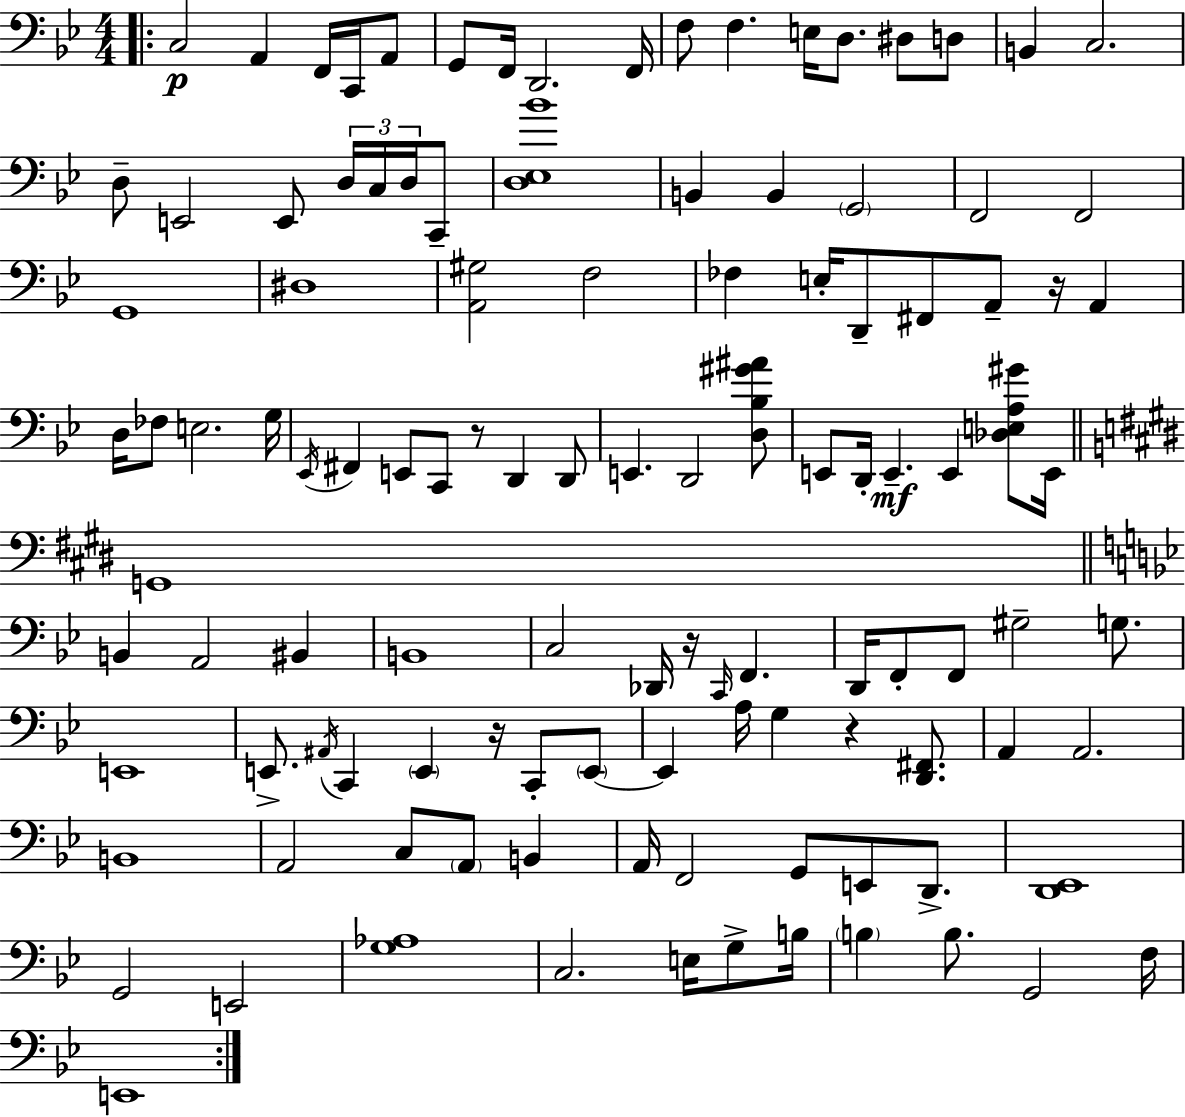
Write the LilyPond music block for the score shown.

{
  \clef bass
  \numericTimeSignature
  \time 4/4
  \key bes \major
  \repeat volta 2 { \bar ".|:" c2\p a,4 f,16 c,16 a,8 | g,8 f,16 d,2. f,16 | f8 f4. e16 d8. dis8 d8 | b,4 c2. | \break d8-- e,2 e,8 \tuplet 3/2 { d16 c16 d16 } c,8-- | <d ees bes'>1 | b,4 b,4 \parenthesize g,2 | f,2 f,2 | \break g,1 | dis1 | <a, gis>2 f2 | fes4 e16-. d,8-- fis,8 a,8-- r16 a,4 | \break d16 fes8 e2. g16 | \acciaccatura { ees,16 } fis,4 e,8 c,8 r8 d,4 d,8 | e,4. d,2 <d bes gis' ais'>8 | e,8 d,16-. e,4.--\mf e,4 <des e a gis'>8 e,16 | \break \bar "||" \break \key e \major g,1 | \bar "||" \break \key g \minor b,4 a,2 bis,4 | b,1 | c2 des,16 r16 \grace { c,16 } f,4. | d,16 f,8-. f,8 gis2-- g8. | \break e,1 | e,8.-> \acciaccatura { ais,16 } c,4 \parenthesize e,4 r16 c,8-. \parenthesize e,8~ | e,4 a16 g4 r4 <d, fis,>8. | a,4 a,2. | \break b,1 | a,2 c8 \parenthesize a,8 b,4 | a,16 f,2 g,8 e,8 d,8.-> | <d, ees,>1 | \break g,2 e,2 | <g aes>1 | c2. e16 g8-> b16 | \parenthesize b4 b8. g,2 f16 | \break e,1 | }
}